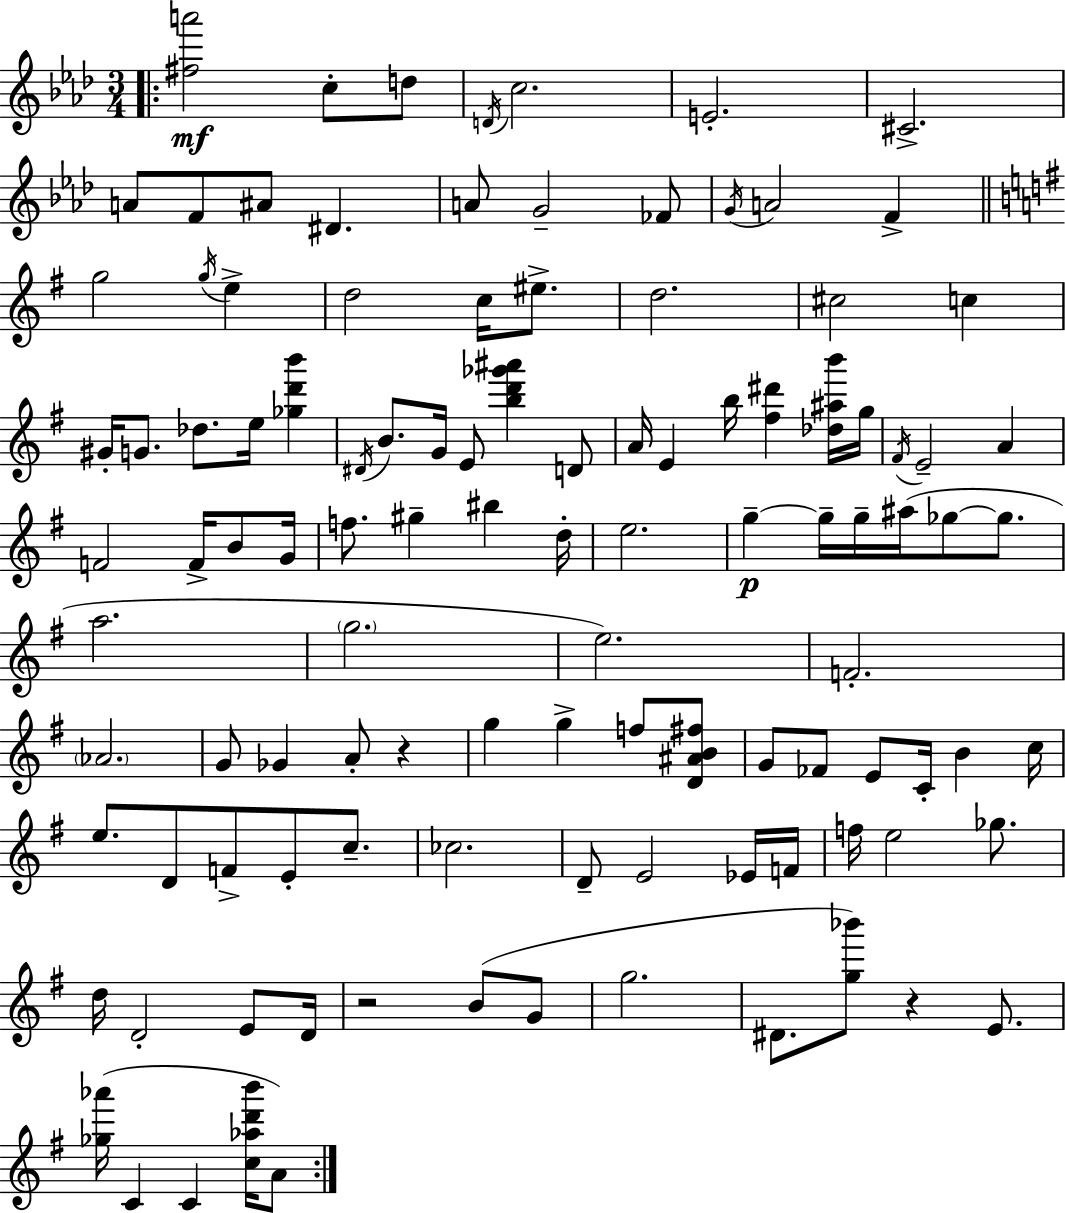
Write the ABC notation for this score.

X:1
T:
M:3/4
L:1/8
K:Fm
|: !mf![^f=a']4 .c =d | {/=D/2} c6 | .=E6 | !accent!^C6 |
=A F ^A ^D3 | =A !tenuto!G4 _F | {/G/2} =A4 !accent!F2 ||
K:Em
g4 {/g/2} !accent!e2 | d4 c/2 !accent!^e3/2 | d6 | ^c4 =c2 |
.^G/2 =G3/2 _d3/2 e/2 [_g=d'b']2 | {/^D/2} B3/2 G/2 E [b=d'_g'^a']2 =D | A/2 E2 b/2 [f^d']2 [_d^ab']/2 g/2 | {/F/2} !tenuto!E4 A2 |
=F4 !accent!=F/2 B G/2 | =f3/2 !tenuto!^g2 ^b2 .d/2 | e6 | !p!!tenuto!g2- !tenuto!g/2 !tenuto!g/2 (^a/2 _g- _g3/2 |
a6 | g6 | e6) | .=F6 |
_A6 | G _G2 .A z2 | g2 !accent!g2 =f [D^AB^f] | G _F E .C/2 B2 c/2 |
e3/2 D !accent!=F .E !tenuto!c3/2 | _c6 | !tenuto!D E4 _E/2 =F/2 | =f/2 e4 _g3/2 |
d/2 .D4 E D/2 | z4 (B G | g6 | ^D3/2 [g_b']) z2 E3/2 |
([_g_a']/2 C2 C2 [c_ad'b']/2 =A) :|